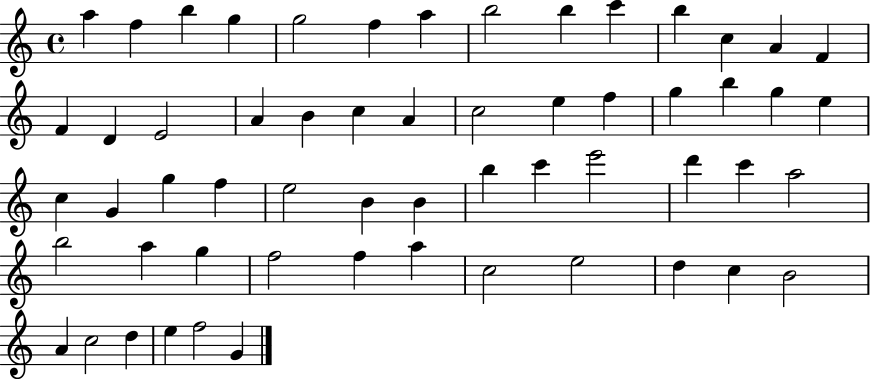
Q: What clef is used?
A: treble